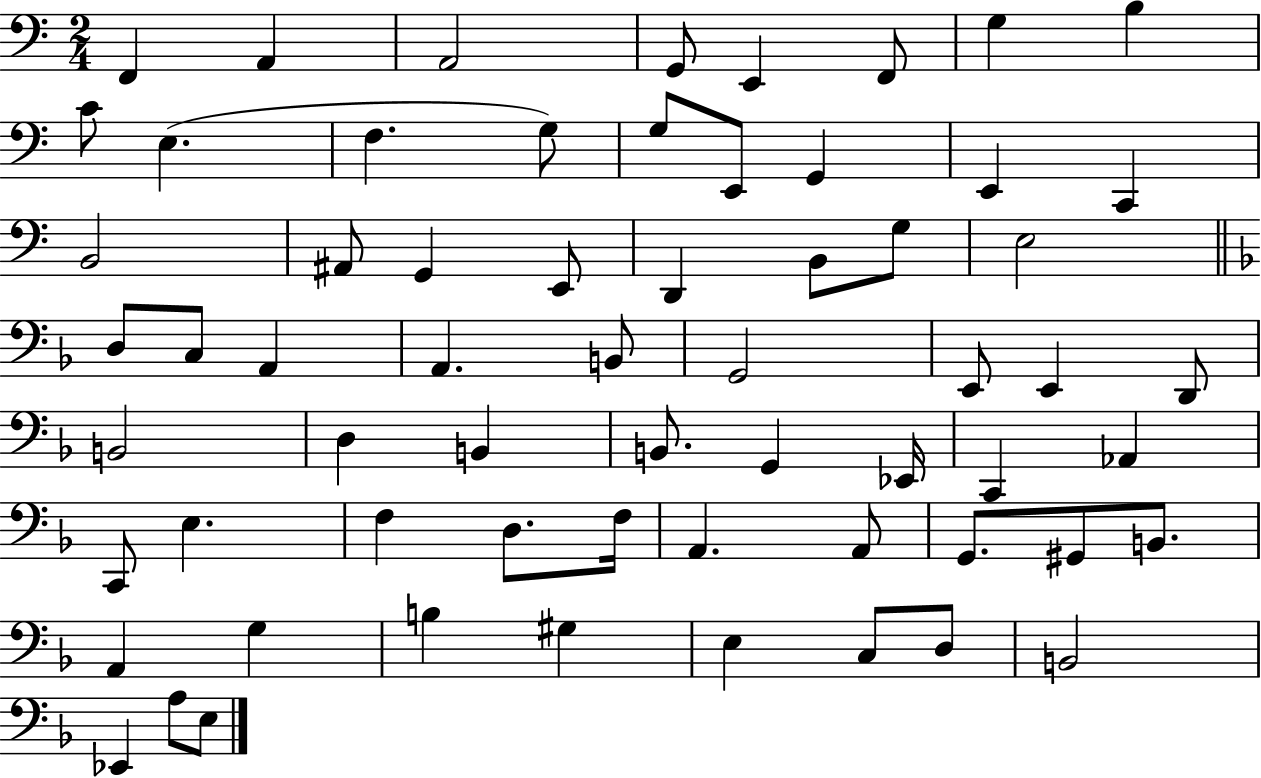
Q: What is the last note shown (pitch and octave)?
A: E3